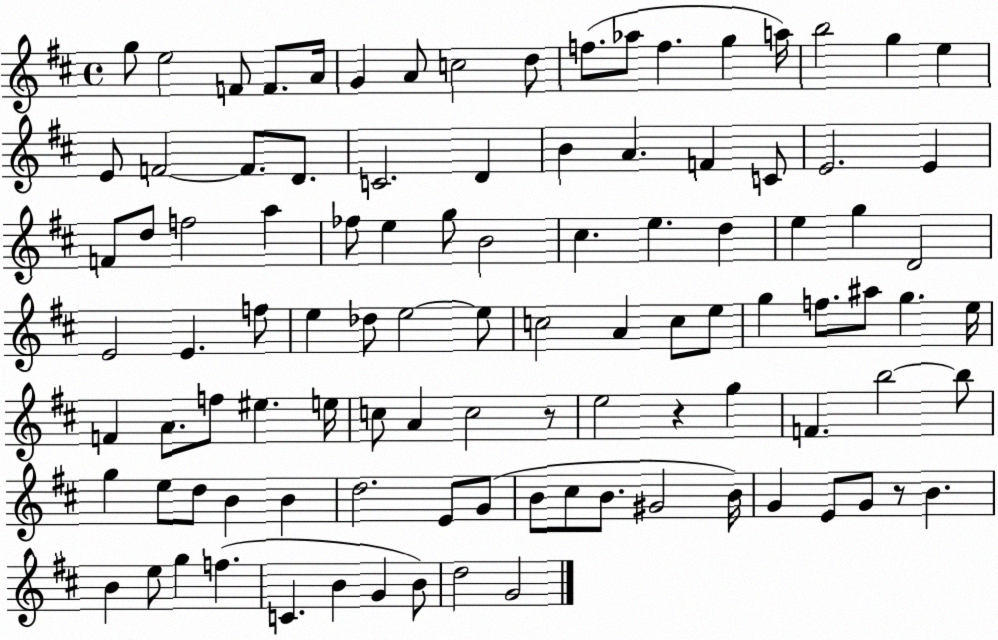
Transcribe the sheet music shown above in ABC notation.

X:1
T:
M:C
L:1/8
K:D
g e4 =F =F3/2 A/2 | G2 A =c4 d | (=f3/2 _a =f3 g2 =a/2) | b4 g2 e2 |
E =F4- =F3/2 D3/2 | =C6 D2 | B2 A3 =F2 =C | E6 E2 |
=F d =f4 a2 | _f e2 g B4 | c3 e3 d2 | e2 g2 D4 |
E4 E3 =f | e2 _d e4- e | =c4 A2 =c e | g2 =f3/2 ^a g3 e/2 |
=F2 A3/2 =f ^e3 =e/2 | =c A2 =c4 z | e4 z2 g2 | =F3 b4- b |
g2 e d B2 B2 | d6 E (G | B c B3/2 ^G4 B/2) | G2 E G z B3 |
B2 e g2 (=f3 | =C3 B2 G2 B) | d4 G4 |]